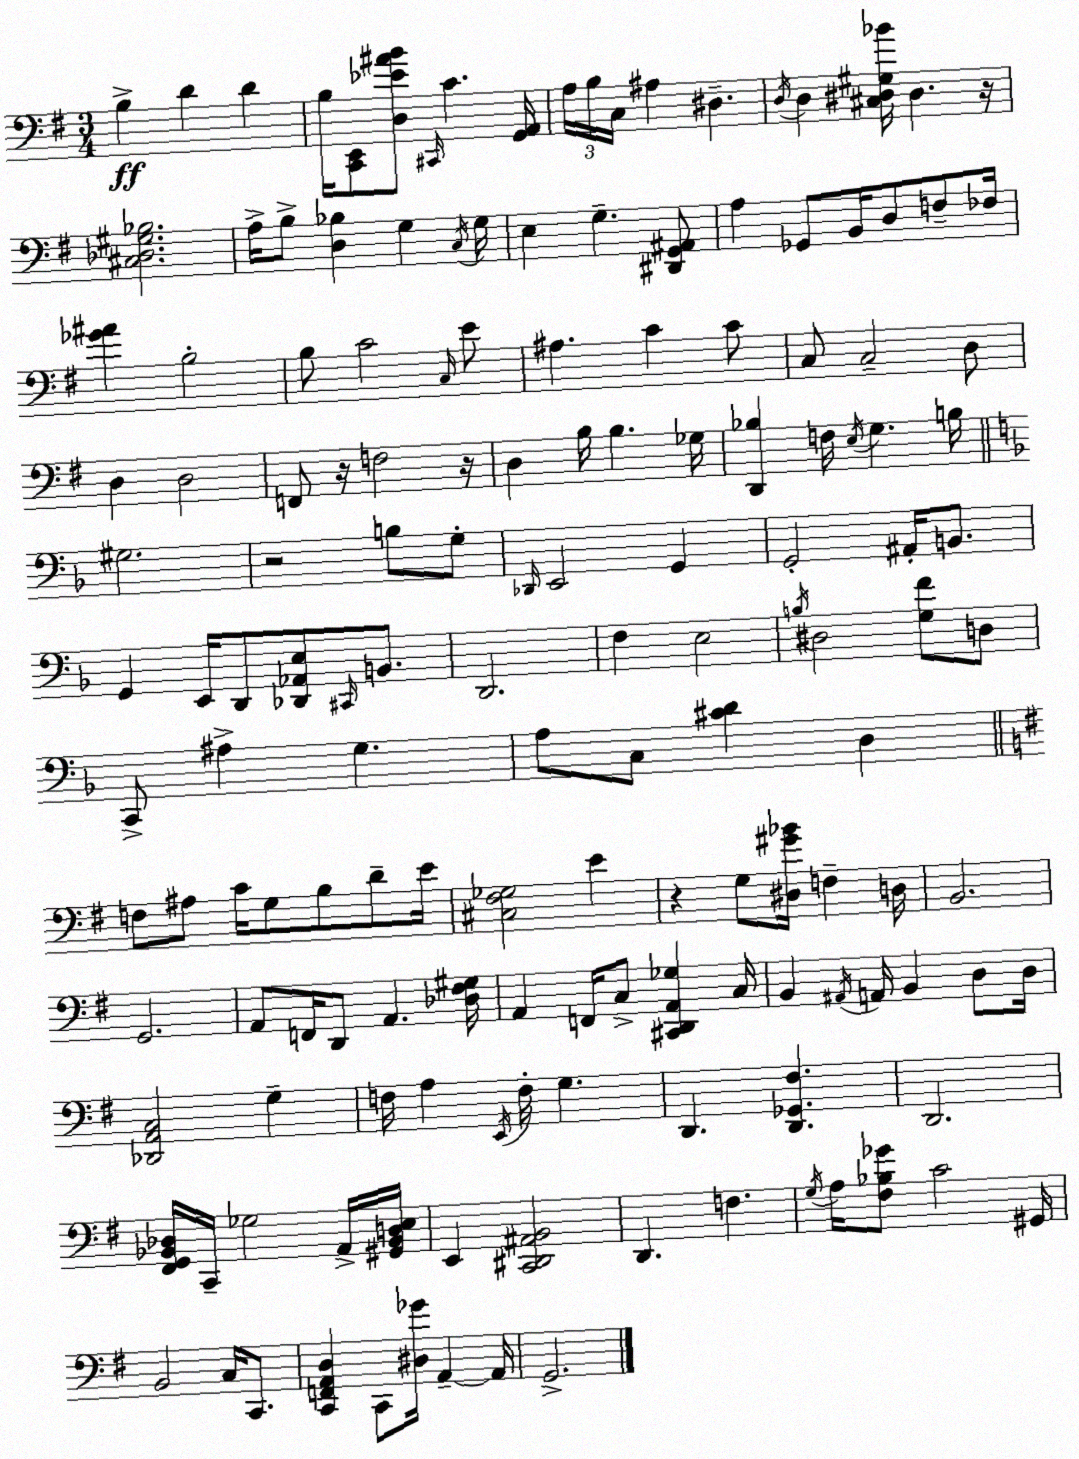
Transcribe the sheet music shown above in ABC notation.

X:1
T:
M:3/4
L:1/8
K:G clef=bass
!ff!!accent!B,2 D2 D2 | B,/2 [C,,E,,] [D,_E^AB] {^C,,/2} =C3 [G,,=A,,]/2 | (3A,/2 B,/2 C,/2 ^A,2 !tenuto!^D,3 | {/D,/2} D,2 [^C,^D,^G,_B]/2 ^D,3 z/2 |
[^C,_D,^G,_B,]6 | !accent!A,/2 !accent!B, [D,_B,]2 G,2 {/C,/2} G,/2 | E,2 !tenuto!G,3 [^D,,G,,^A,,] | A,2 _G,, B,,/2 D, !tenuto!=F, _F,/2 |
[_G^A]2 .B,4 | B, C4 {C,/2} E | ^A,3 C2 C | C, !tenuto!C,4 D, |
D,2 D,4 | =F,, z/2 =F,4 z/2 | D,2 B,/2 B,3 _G,/2 | [D,,_B,]2 =F,/2 {/E,/2} G,3 =B,/2 ||
K:F clef=bass
^G,6 | z4 =B, .G, | {_D,,/2} E,,4 G,,2 | .G,,4 .^A,,/2 =B,,3/2 |
G,,2 E,,/2 D,, [_D,,_A,,E,] {^C,,/2} =B,,3/2 | D,,6 | F,2 E,4 | {/=B,/2} ^D,4 [G,F] =D, |
!accent!C,, !accent!^A,2 G,3 | A, C, [^CD]2 D,2 ||
K:G clef=bass
=F, ^A, C/2 G, B, !tenuto!D E/2 | [^C,F,_G,]4 E2 | z2 G, [^D,^G_B]/2 !tenuto!=F,2 =D,/2 | B,,6 |
G,,6 | A,, =F,,/2 D,, A,,3 [_D,^F,^G,]/2 | A,,2 =F,,/2 !accent!C, [^C,,D,,A,,_G,]2 =C,/2 | B,,2 {/^A,,/2} =A,,/2 B,,2 D, D,/2 |
[_D,,A,,C,]4 !tenuto!G,2 | =F,/2 A,2 {/E,,/2} .=F,/2 G,3 | D,,3 [D,,_G,,F,]3 | D,,6 |
[F,,G,,_B,,_D,]/2 !tenuto!C,,/2 _G,4 !accent!A,,/2 [^G,,_B,,=D,E,]/2 | E,,2 [C,,^D,,^A,,B,,]4 | D,,3 =F,3 | {/G,/2} A,/2 [F,_B,_G] C4 ^G,,/2 |
B,,4 C,/2 C,,3/2 | [C,,=F,,A,,D,]2 C,, [^D,_G]/2 !tenuto!A,,2- A,,/2 | !accent!G,,6 |]